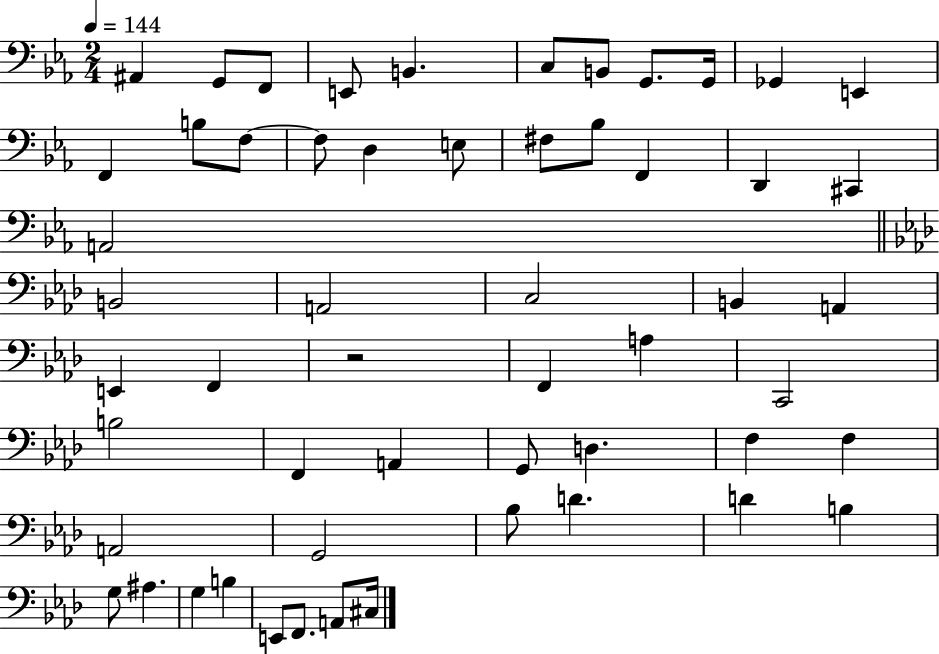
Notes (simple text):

A#2/q G2/e F2/e E2/e B2/q. C3/e B2/e G2/e. G2/s Gb2/q E2/q F2/q B3/e F3/e F3/e D3/q E3/e F#3/e Bb3/e F2/q D2/q C#2/q A2/h B2/h A2/h C3/h B2/q A2/q E2/q F2/q R/h F2/q A3/q C2/h B3/h F2/q A2/q G2/e D3/q. F3/q F3/q A2/h G2/h Bb3/e D4/q. D4/q B3/q G3/e A#3/q. G3/q B3/q E2/e F2/e. A2/e C#3/s